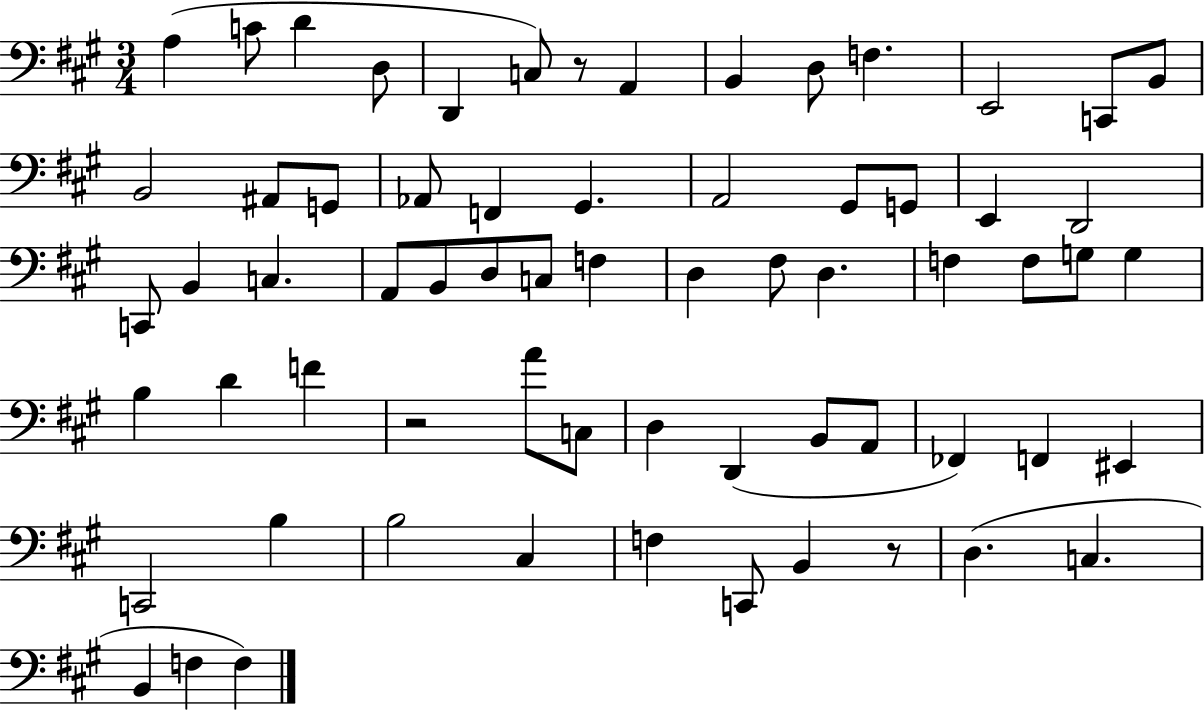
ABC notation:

X:1
T:
M:3/4
L:1/8
K:A clef=bass
(A,2 =C D2 D, | D,,2 =C,) z A,,2 | B,,2 D, =F,3 | E,,4 =C,, B,, |
B,,4 ^A,, =G,, | _A,, =F,,2 G,,3 | A,,4 G,, =G,, | E,,2 D,,4 |
=C,, B,,2 =C,3 | A,, B,, D, =C, =F,2 | D,2 F, D,3 | =F,2 =F, =G, =G,2 |
B,2 D2 =F2 | z4 A =C, | D,2 (D,,2 B,, A,, | _F,,2) =F,,2 ^E,,2 |
=C,,4 B,2 | B,4 C,2 | =F,2 =C,, B,,2 z | (D,3 =C,3 |
B,,2 =F,2 =F,2) |]